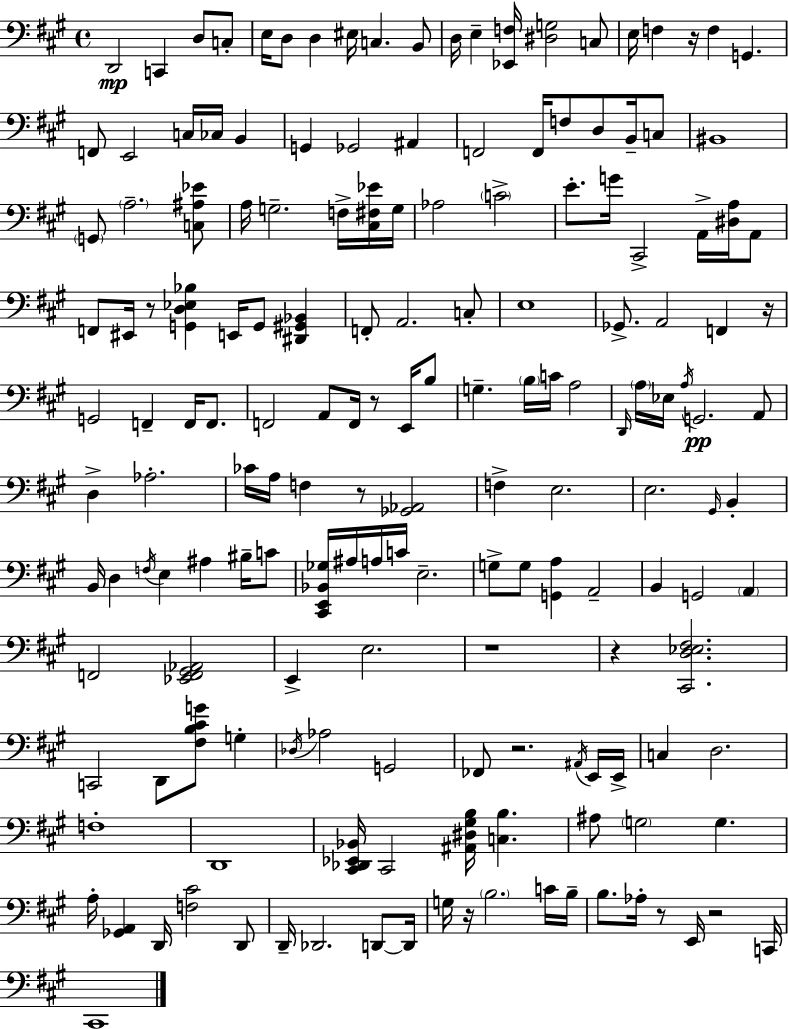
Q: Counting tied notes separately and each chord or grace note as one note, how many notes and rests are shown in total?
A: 168